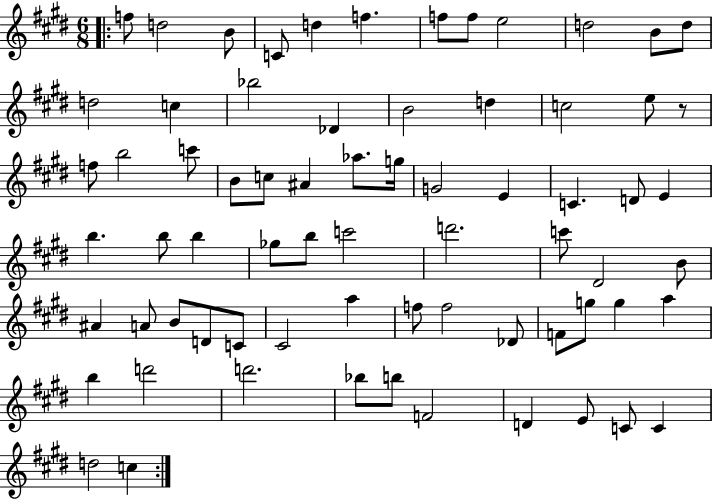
{
  \clef treble
  \numericTimeSignature
  \time 6/8
  \key e \major
  \repeat volta 2 { \bar ".|:" f''8 d''2 b'8 | c'8 d''4 f''4. | f''8 f''8 e''2 | d''2 b'8 d''8 | \break d''2 c''4 | bes''2 des'4 | b'2 d''4 | c''2 e''8 r8 | \break f''8 b''2 c'''8 | b'8 c''8 ais'4 aes''8. g''16 | g'2 e'4 | c'4. d'8 e'4 | \break b''4. b''8 b''4 | ges''8 b''8 c'''2 | d'''2. | c'''8 dis'2 b'8 | \break ais'4 a'8 b'8 d'8 c'8 | cis'2 a''4 | f''8 f''2 des'8 | f'8 g''8 g''4 a''4 | \break b''4 d'''2 | d'''2. | bes''8 b''8 f'2 | d'4 e'8 c'8 c'4 | \break d''2 c''4 | }
}